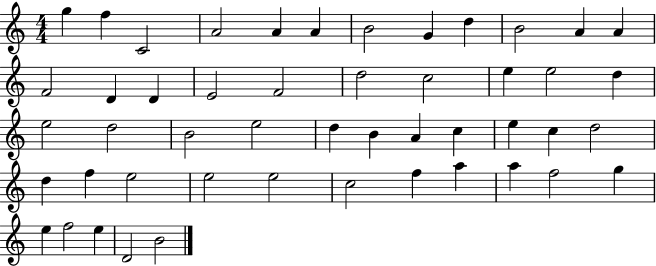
{
  \clef treble
  \numericTimeSignature
  \time 4/4
  \key c \major
  g''4 f''4 c'2 | a'2 a'4 a'4 | b'2 g'4 d''4 | b'2 a'4 a'4 | \break f'2 d'4 d'4 | e'2 f'2 | d''2 c''2 | e''4 e''2 d''4 | \break e''2 d''2 | b'2 e''2 | d''4 b'4 a'4 c''4 | e''4 c''4 d''2 | \break d''4 f''4 e''2 | e''2 e''2 | c''2 f''4 a''4 | a''4 f''2 g''4 | \break e''4 f''2 e''4 | d'2 b'2 | \bar "|."
}